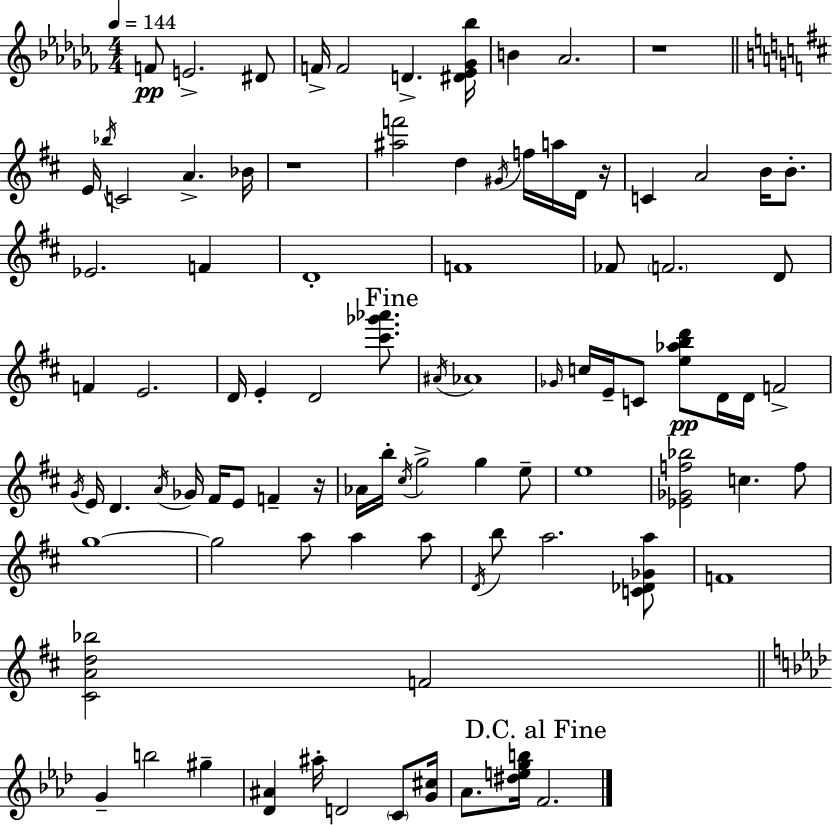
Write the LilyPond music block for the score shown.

{
  \clef treble
  \numericTimeSignature
  \time 4/4
  \key aes \minor
  \tempo 4 = 144
  f'8\pp e'2.-> dis'8 | f'16-> f'2 d'4.-> <dis' ees' ges' bes''>16 | b'4 aes'2. | r1 | \break \bar "||" \break \key d \major e'16 \acciaccatura { bes''16 } c'2 a'4.-> bes'16 | r1 | <ais'' f'''>2 d''4 \acciaccatura { gis'16 } f''16 a''16 d'16 r16 | c'4 a'2 b'16 b'8.-. | \break ees'2. f'4 | d'1-. | f'1 | fes'8 \parenthesize f'2. d'8 | \break f'4 e'2. | d'16 e'4-. d'2 <cis''' ges''' aes'''>8. | \once \override Score.RehearsalMark.break-visibility = #begin-of-line-invisible \once \override Score.RehearsalMark.self-alignment-X = #RIGHT \mark "Fine" \acciaccatura { ais'16 } aes'1 | \grace { ges'16 } c''16 e'16-- c'8 <e'' aes'' b'' d'''>8\pp d'16 d'16 f'2-> | \break \acciaccatura { g'16 } e'16 d'4. \acciaccatura { a'16 } ges'16 fis'16 e'8 f'4-- r16 | aes'16 b''16-. \acciaccatura { cis''16 } g''2-> g''4 e''8-- | e''1 | <ees' ges' f'' bes''>2 c''4. f''8 | \break g''1~ | g''2 a''8 a''4 a''8 | \acciaccatura { d'16 } b''8 a''2. <c' des' ges' a''>8 | f'1 | \break <cis' a' d'' bes''>2 f'2 | \bar "||" \break \key aes \major g'4-- b''2 gis''4-- | <des' ais'>4 ais''16-. d'2 \parenthesize c'8 <g' cis''>16 | aes'8. <dis'' e'' g'' b''>16 f'2. | \once \override Score.RehearsalMark.break-visibility = #begin-of-line-invisible \once \override Score.RehearsalMark.self-alignment-X = #RIGHT \mark "D.C. al Fine" \bar "|."
}